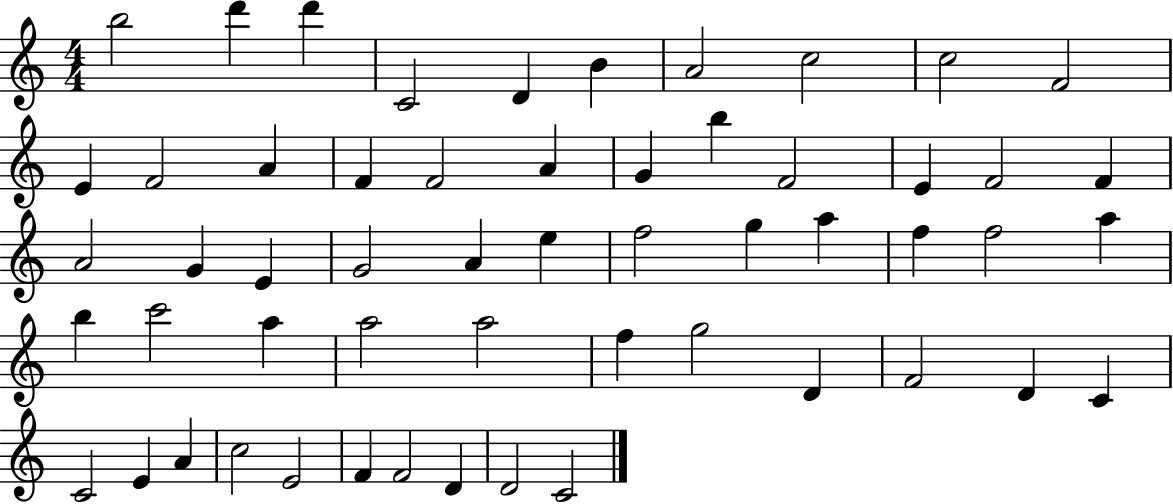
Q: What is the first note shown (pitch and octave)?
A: B5